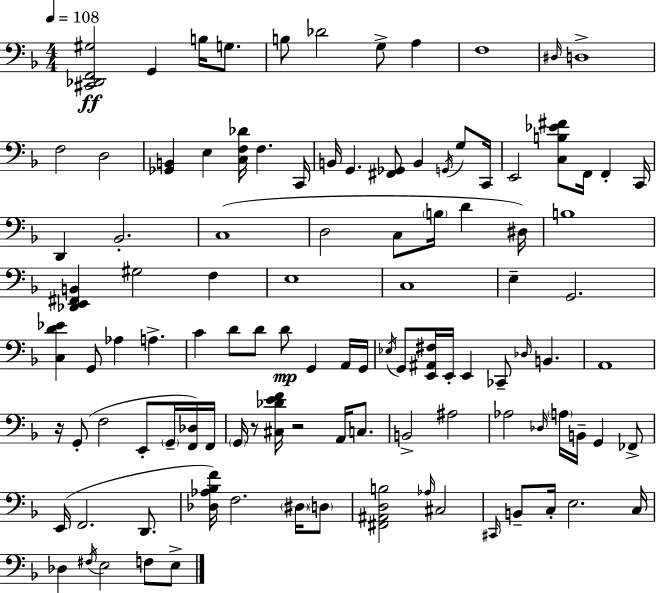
{
  \clef bass
  \numericTimeSignature
  \time 4/4
  \key d \minor
  \tempo 4 = 108
  <cis, des, f, gis>2\ff g,4 b16 g8. | b8 des'2 g8-> a4 | f1 | \grace { dis16 } d1-> | \break f2 d2 | <ges, b,>4 e4 <c f des'>16 f4. c,16 | b,16 g,4. <fis, ges,>8 b,4 \acciaccatura { g,16 } g8 c,16 | e,2 <c b ees' fis'>8 f,16 f,4-. c,16 | \break d,4 bes,2.-. | c1( | d2 c8 \parenthesize b16 d'4 dis16) | b1 | \break <des, e, fis, b,>4 gis2 f4 | e1 | c1 | e4-- g,2. | \break <c d' ees'>4 g,8 aes4 a4.-> | c'4 d'8 d'8 d'8\mp g,4 a,16 g,16 | \acciaccatura { ees16 } g,8 <e, ais, fis>16 e,16-. e,4 ces,8-- \grace { des16 } b,4. | a,1 | \break r16 g,8-.( f2 e,8-. \parenthesize g,16-- <f, des>16) f,16 | \parenthesize g,16 r8 <cis des' e' f'>16 r2 a,16 c8. | b,2-> ais2 | aes2 \grace { des16 } \parenthesize a16 b,16-- g,4 fes,8-> | \break e,16( f,2. d,8. | <des aes bes f'>16) f2. \parenthesize dis16 \parenthesize d8 | <fis, ais, d b>2 \grace { aes16 } cis2 | \grace { cis,16 } b,8-- c16-. e2. c16 | \break des4 \acciaccatura { fis16 } e2 f8 e8-> | \bar "|."
}